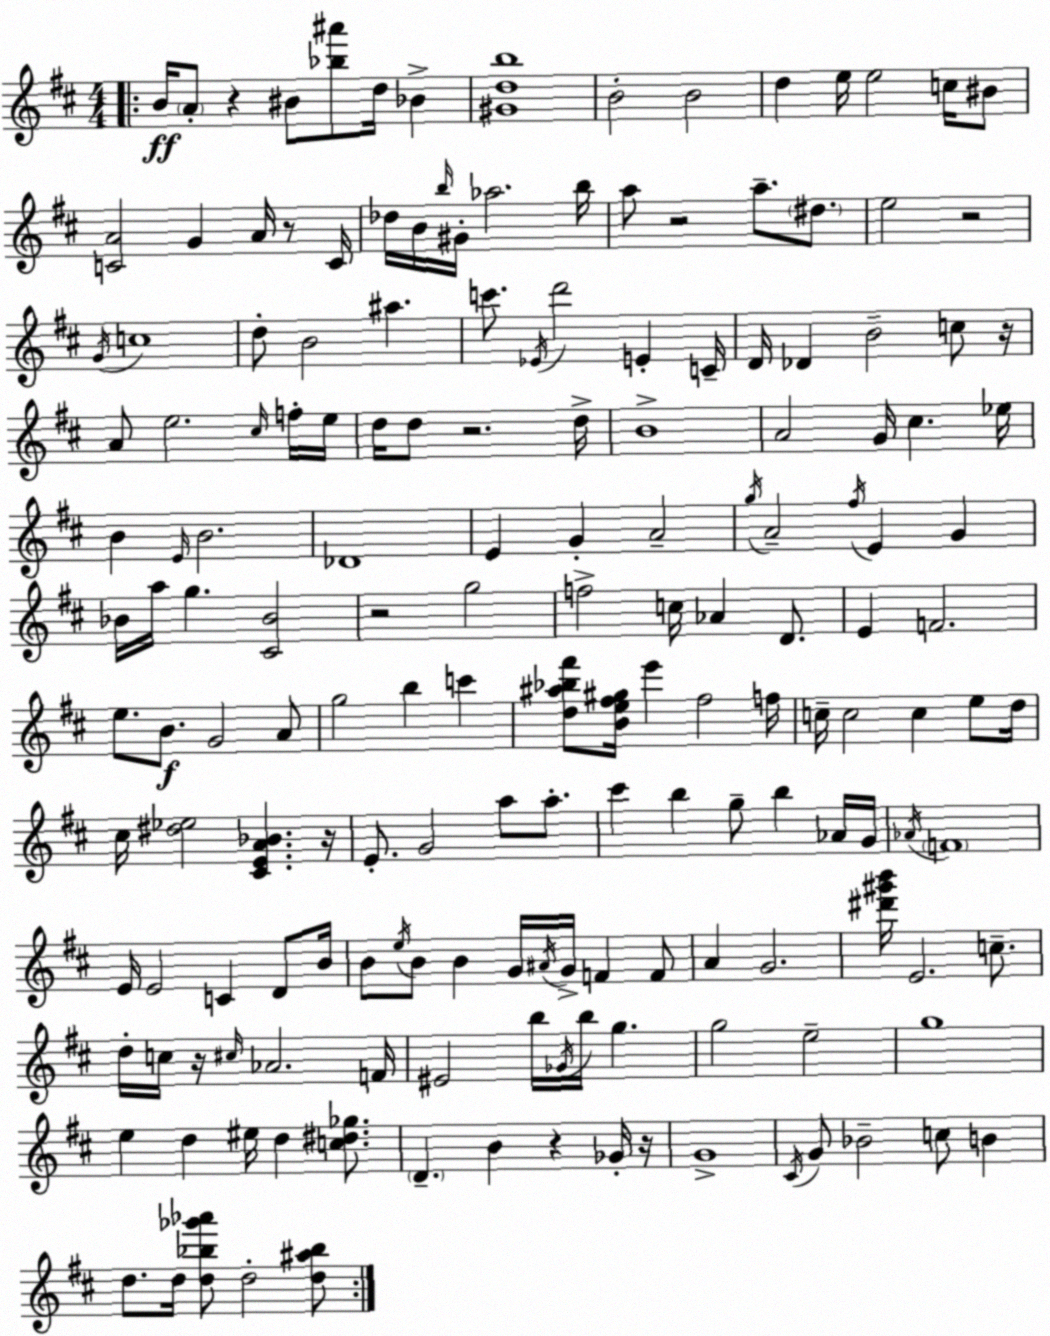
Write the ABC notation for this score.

X:1
T:
M:4/4
L:1/8
K:D
|: !ff!B/2 .A z2 ^B [_b^a'] d/2 !accent!_B2 | [^Gdb]8 | .B4 B4 | d2 e/2 e4 =c/2 ^B |
[=CA]4 G2 A/2 z =C/2 | _d/2 B/2 {b/2} .^G/2 _a6 b/2 | a z4 !tenuto!a3/2 ^d3/2 | e4 z4 |
{/G/2} =c8 | .d B4 ^a3 | =c'3/2 {/_E/2} d'4 .=E2 !tenuto!=C/2 | D/2 _D2 !tenuto!B4 =c z/2 |
A e6 {c/2} .=f/2 e/2 | d/2 d z6 !accent!d/2 | !accent!B8 | A4 G/2 c3 _e/2 |
B2 {E/2} B6 | _D8 | E2 .G2 !tenuto!A4 | {/g/2} !tenuto!A4 {/f/2} E2 G2 |
_B/2 a/2 g3 [C_B]4 | z4 g4 | !accent!=f4 =c/2 _A2 D3/2 | E2 =F6 |
e3/2 !f!B3/2 G4 A | g4 b2 =c'2 | [d^a_bf'] [=Bef^g]/2 e'2 f4 =f/2 | !tenuto!=c/2 =c4 =c2 e d/2 |
c/2 [^d_e]4 [C=EA_B]3 z/2 | .E3/2 G4 a .a3/2 | c'2 b2 !tenuto!g b2 _A/2 G/2 | {/_A/2} =F8 |
E/2 E4 =C2 D B/2 | B {/e/2} B B2 G/2 {/^A/2} !accent!G/2 =F2 =F | A2 G6 | [^d'^g'b']/2 E6 !tenuto!=c3/2 |
.d/2 =c/2 z/2 {^c/2} _A6 =F/2 | ^E4 b/2 {/_G/2} b/2 =g3 | g4 !tenuto!e4 | g8 |
e2 d2 ^e/2 d2 [=c^d_g]3/2 | !tenuto!D3 B2 z2 ._G/2 z/2 | !accent!G8 | {/C/2} G !tenuto!_B4 =c =B2 |
d3/2 d/2 [d_b_g'_a'] .d4 [d^a_b] :|